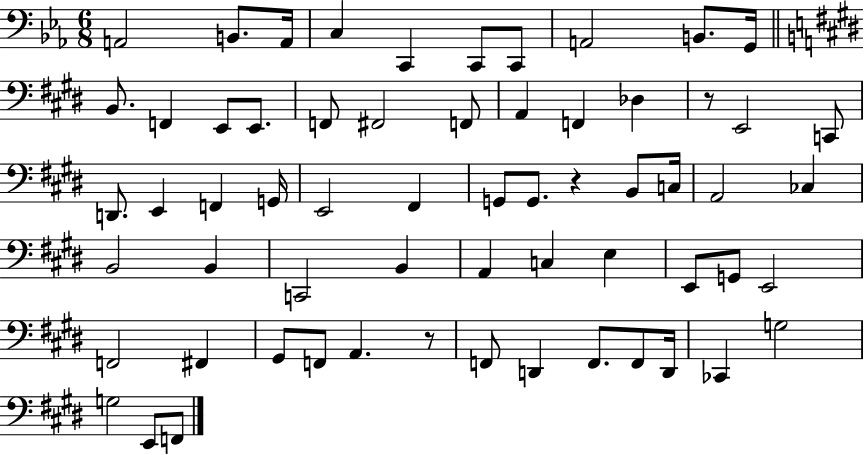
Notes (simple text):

A2/h B2/e. A2/s C3/q C2/q C2/e C2/e A2/h B2/e. G2/s B2/e. F2/q E2/e E2/e. F2/e F#2/h F2/e A2/q F2/q Db3/q R/e E2/h C2/e D2/e. E2/q F2/q G2/s E2/h F#2/q G2/e G2/e. R/q B2/e C3/s A2/h Cb3/q B2/h B2/q C2/h B2/q A2/q C3/q E3/q E2/e G2/e E2/h F2/h F#2/q G#2/e F2/e A2/q. R/e F2/e D2/q F2/e. F2/e D2/s Cb2/q G3/h G3/h E2/e F2/e